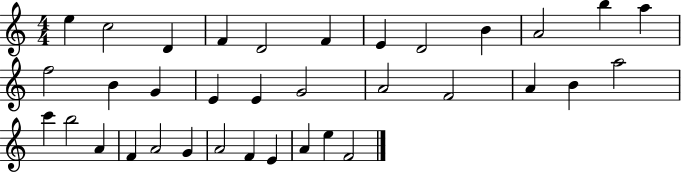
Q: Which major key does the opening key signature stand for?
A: C major